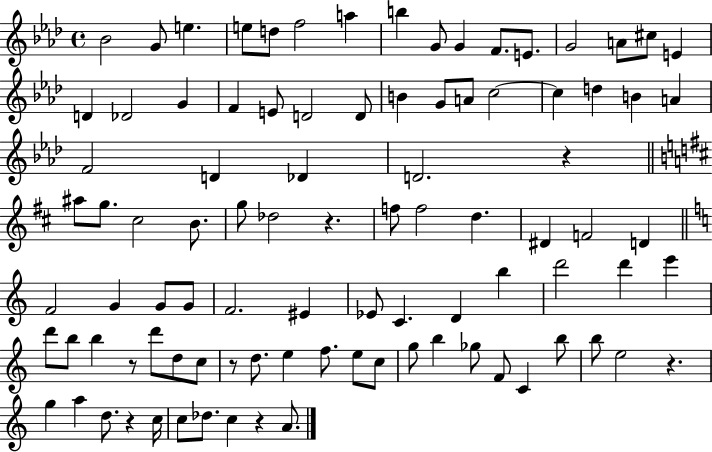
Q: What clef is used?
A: treble